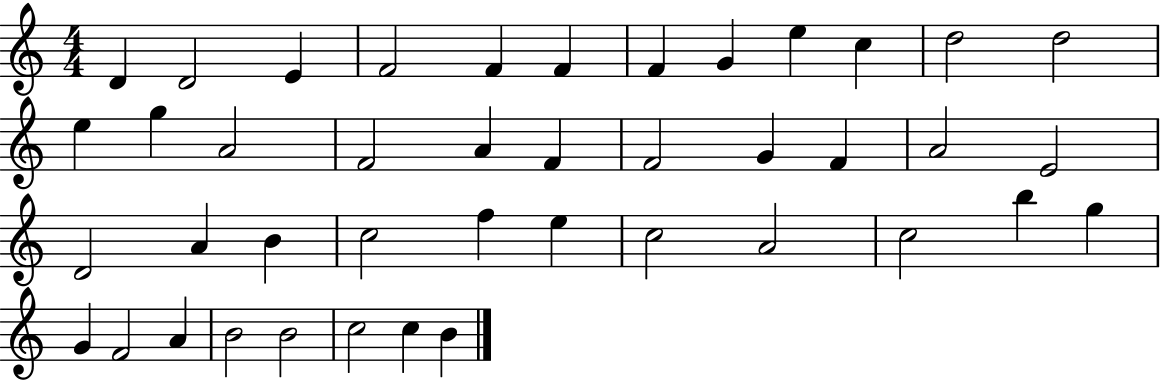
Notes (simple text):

D4/q D4/h E4/q F4/h F4/q F4/q F4/q G4/q E5/q C5/q D5/h D5/h E5/q G5/q A4/h F4/h A4/q F4/q F4/h G4/q F4/q A4/h E4/h D4/h A4/q B4/q C5/h F5/q E5/q C5/h A4/h C5/h B5/q G5/q G4/q F4/h A4/q B4/h B4/h C5/h C5/q B4/q